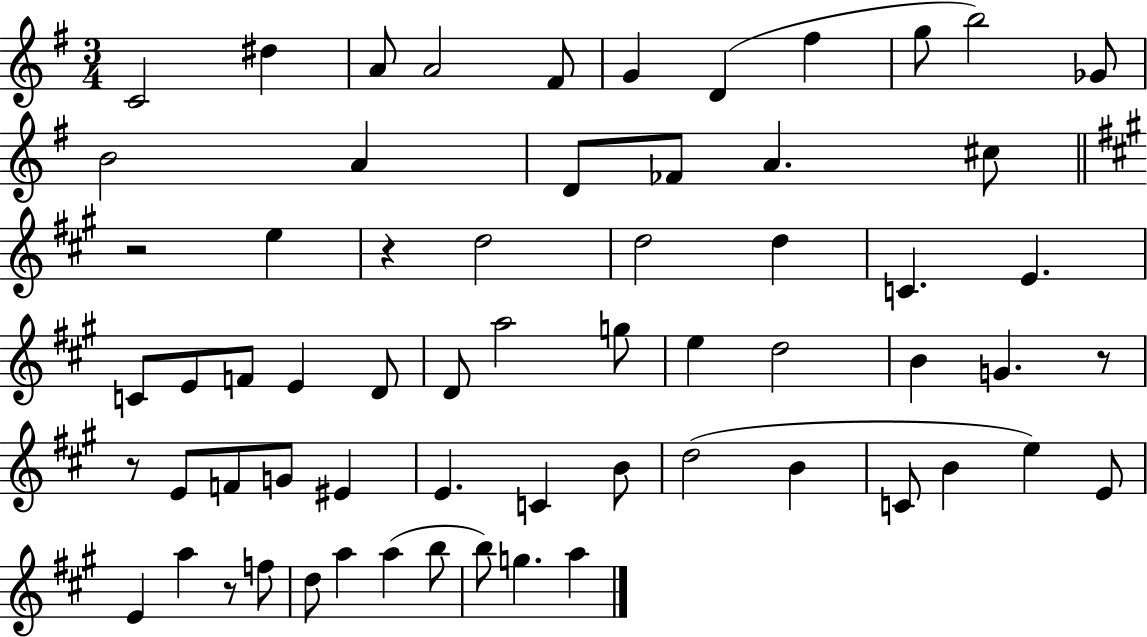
{
  \clef treble
  \numericTimeSignature
  \time 3/4
  \key g \major
  c'2 dis''4 | a'8 a'2 fis'8 | g'4 d'4( fis''4 | g''8 b''2) ges'8 | \break b'2 a'4 | d'8 fes'8 a'4. cis''8 | \bar "||" \break \key a \major r2 e''4 | r4 d''2 | d''2 d''4 | c'4. e'4. | \break c'8 e'8 f'8 e'4 d'8 | d'8 a''2 g''8 | e''4 d''2 | b'4 g'4. r8 | \break r8 e'8 f'8 g'8 eis'4 | e'4. c'4 b'8 | d''2( b'4 | c'8 b'4 e''4) e'8 | \break e'4 a''4 r8 f''8 | d''8 a''4 a''4( b''8 | b''8) g''4. a''4 | \bar "|."
}